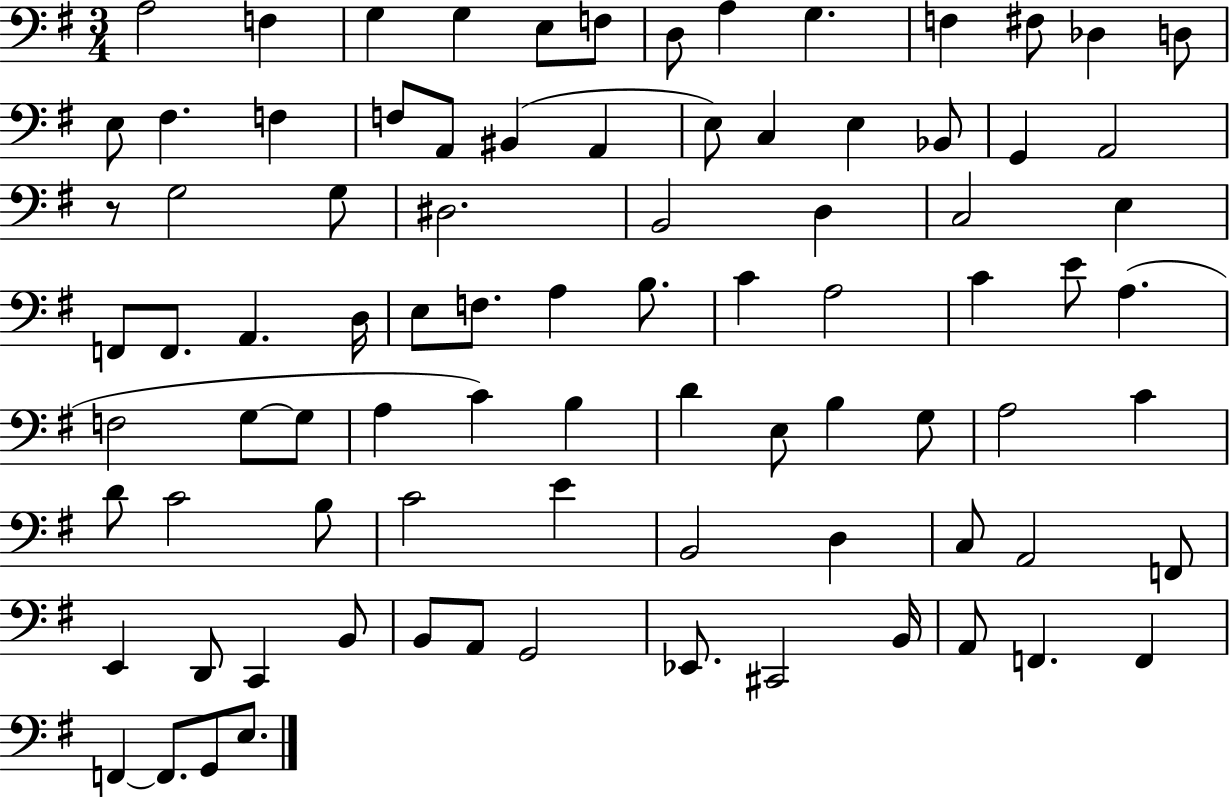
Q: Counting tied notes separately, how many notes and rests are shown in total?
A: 86